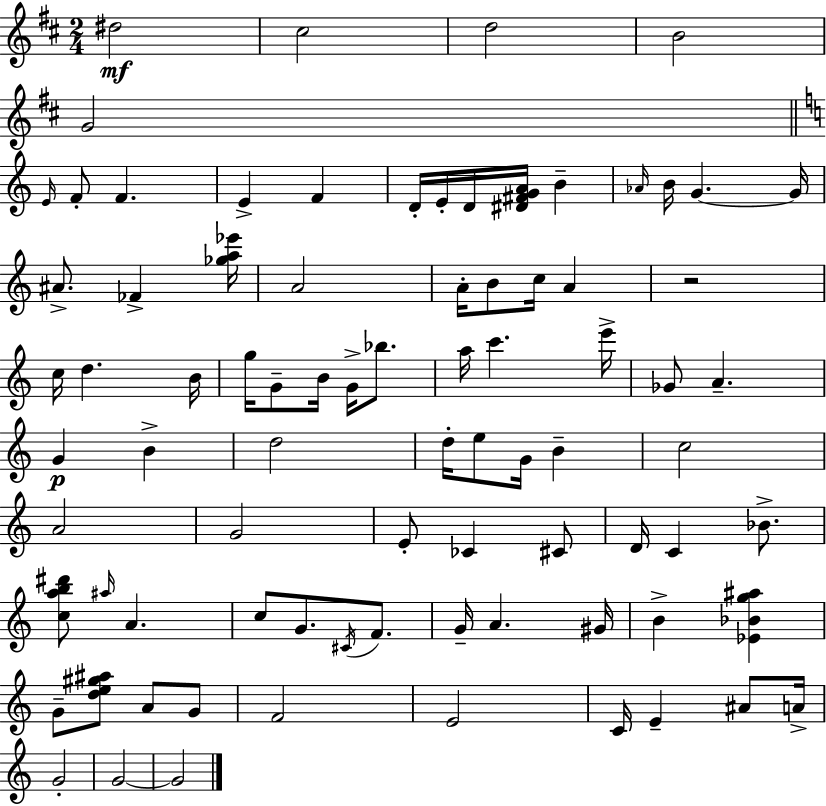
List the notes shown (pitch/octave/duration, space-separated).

D#5/h C#5/h D5/h B4/h G4/h {E4/s} F4/e F4/q. E4/q F4/q D4/s E4/s D4/s [D#4,F#4,G4,A4]/s B4/q {Ab4/s} B4/s G4/q. G4/s A#4/e. Fb4/q [Gb5,A5,Eb6]/s A4/h A4/s B4/e C5/s A4/q R/h C5/s D5/q. B4/s G5/s G4/e B4/s G4/s Bb5/e. A5/s C6/q. E6/s Gb4/e A4/q. G4/q B4/q D5/h D5/s E5/e G4/s B4/q C5/h A4/h G4/h E4/e Cb4/q C#4/e D4/s C4/q Bb4/e. [C5,A5,B5,D#6]/e {A#5/s} A4/q. C5/e G4/e. {C#4/s} F4/e. G4/s A4/q. G#4/s B4/q [Eb4,Bb4,G5,A#5]/q G4/e [D5,E5,G#5,A#5]/e A4/e G4/e F4/h E4/h C4/s E4/q A#4/e A4/s G4/h G4/h G4/h